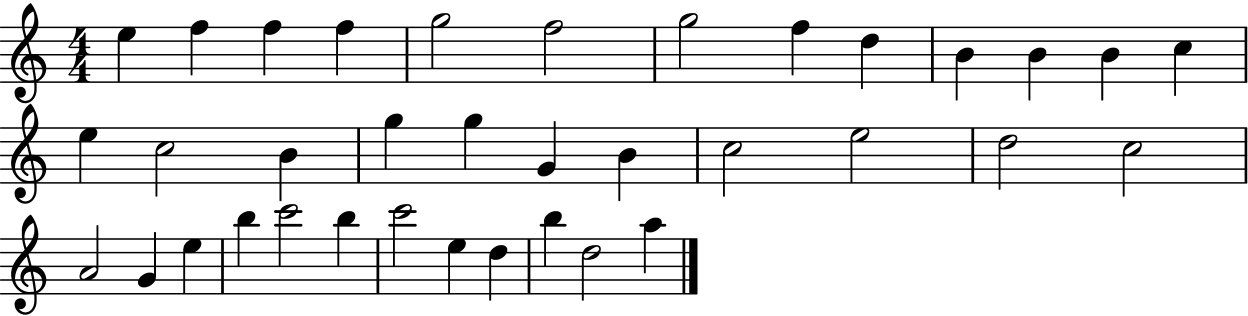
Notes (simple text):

E5/q F5/q F5/q F5/q G5/h F5/h G5/h F5/q D5/q B4/q B4/q B4/q C5/q E5/q C5/h B4/q G5/q G5/q G4/q B4/q C5/h E5/h D5/h C5/h A4/h G4/q E5/q B5/q C6/h B5/q C6/h E5/q D5/q B5/q D5/h A5/q